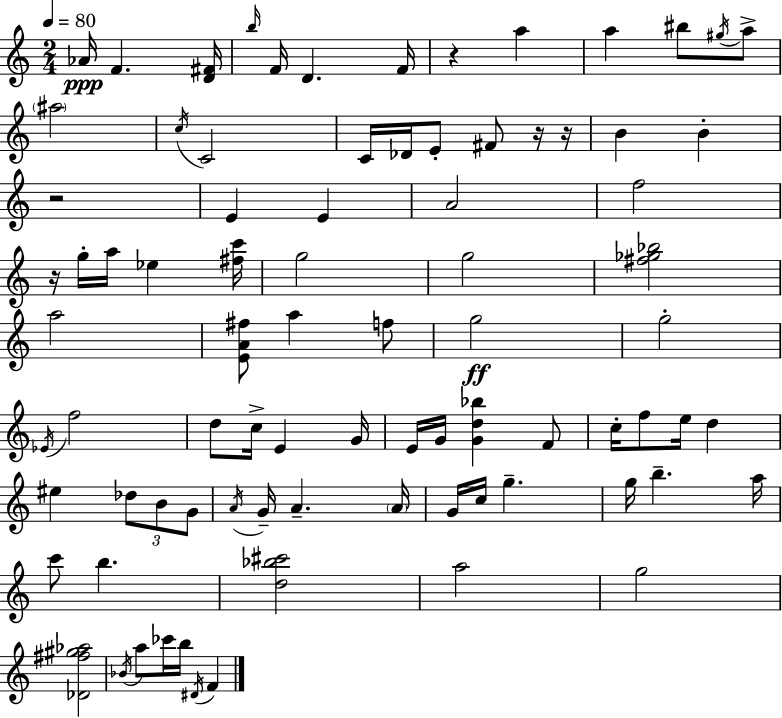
Ab4/s F4/q. [D4,F#4]/s {B5/s} F4/s D4/q. F4/s R/q A5/q A5/q B#5/e {G#5/s} A5/e A#5/h {C5/s} C4/h C4/s Db4/s E4/e F#4/e R/s R/s B4/q B4/q R/h E4/q E4/q A4/h F5/h R/s G5/s A5/s Eb5/q [F#5,C6]/s G5/h G5/h [F#5,Gb5,Bb5]/h A5/h [E4,A4,F#5]/e A5/q F5/e G5/h G5/h {Eb4/s} F5/h D5/e C5/s E4/q G4/s E4/s G4/s [G4,D5,Bb5]/q F4/e C5/s F5/e E5/s D5/q E#5/q 3(Db5/e B4/e G4/e) {A4/s} G4/s A4/q. A4/s G4/s C5/s G5/q. G5/s B5/q. A5/s C6/e B5/q. [D5,Bb5,C#6]/h A5/h G5/h [Db4,F#5,G#5,Ab5]/h {Bb4/s} A5/e Cb6/s B5/s {D#4/s} F4/q